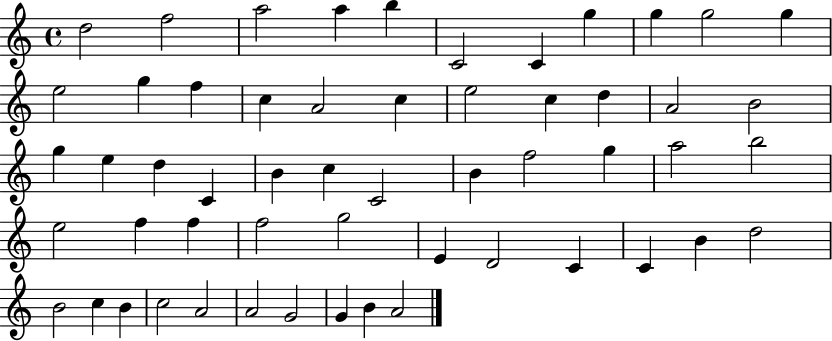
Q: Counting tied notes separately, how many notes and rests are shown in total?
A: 55